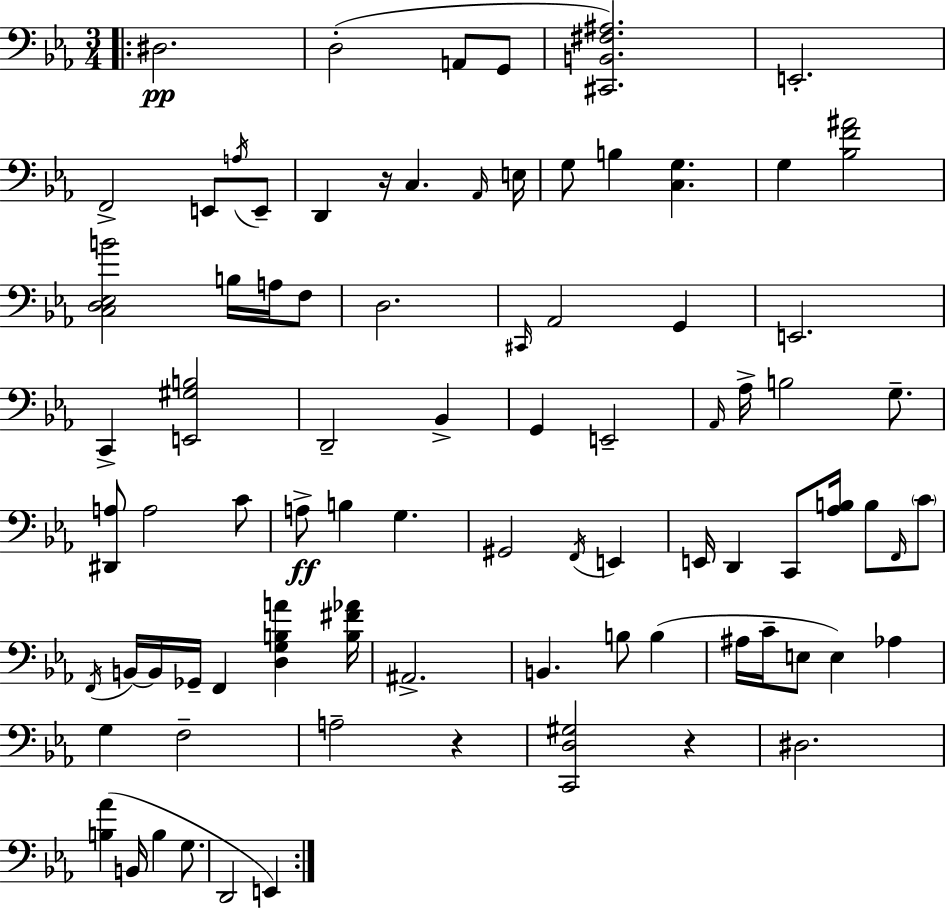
X:1
T:
M:3/4
L:1/8
K:Eb clef=bass
|: !pp!^D,6 | (.D,4 =A,, G,, | [^C,,=B,,^F,^A,]6) | .=E,,6 |
!accent!F,,4 =E,, {/=A,/2} !tenuto!=E,, | D,,2 z/2 C,3 {A,,/2} =E,/2 | G, =B,2 [C,G,]3 | G,2 [B,F^A]4 |
[C,D,E,=B]4 =B,/2 =A,/2 F, | D,6 | {^C,,/2} A,,4 G,,2 | =E,,6 |
!accent!C,,2 [=E,,^G,=B,]4 | !tenuto!D,,4 !accent!B,,2 | G,,2 !tenuto!=E,,4 | {A,,/2} !accent!A,/2 =B,4 !tenuto!G,3/2 |
[^D,,=A,] =A,4 C | !ff!!accent!=A, =B,2 G,3 | ^G,,4 {/F,,/2} =E,,2 | =E,,/2 D,,2 C,, [A,=B,]/2 =B, {F,,/2} C |
{/F,,/2} =B,,/2- =B,,/2 !tenuto!_G,,/2 F,,2 [D,=G,=B,=A]2 [=B,^F_A]/2 | !accent!^A,,6 | =B,,3 =B, (=B,2 | ^A,/2 !tenuto!C/2 =E, =E,2) _A,2 |
G,2 !tenuto!F,4 | !tenuto!=A,4 z2 | [C,,D,^G,]4 z2 | ^D,6 |
([=B,A]2 =B,,/2 =B,2 G,3/2 | D,,4 =E,,2) :|